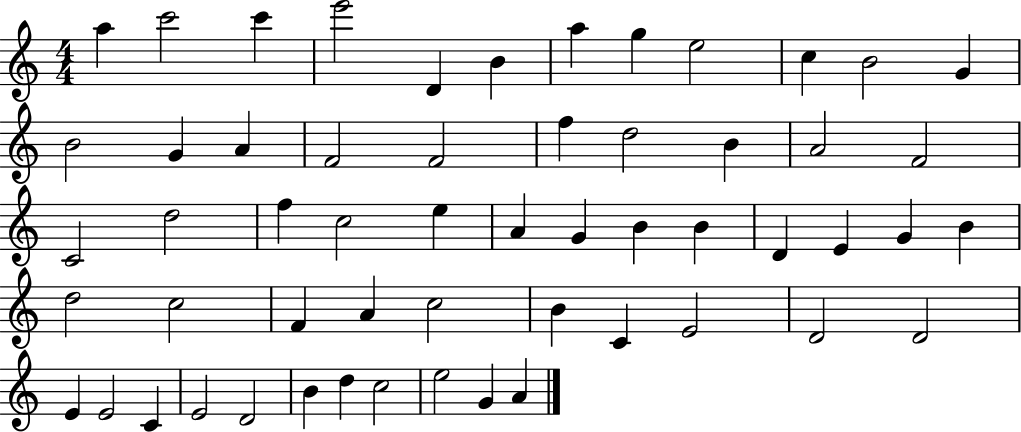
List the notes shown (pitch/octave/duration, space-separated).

A5/q C6/h C6/q E6/h D4/q B4/q A5/q G5/q E5/h C5/q B4/h G4/q B4/h G4/q A4/q F4/h F4/h F5/q D5/h B4/q A4/h F4/h C4/h D5/h F5/q C5/h E5/q A4/q G4/q B4/q B4/q D4/q E4/q G4/q B4/q D5/h C5/h F4/q A4/q C5/h B4/q C4/q E4/h D4/h D4/h E4/q E4/h C4/q E4/h D4/h B4/q D5/q C5/h E5/h G4/q A4/q